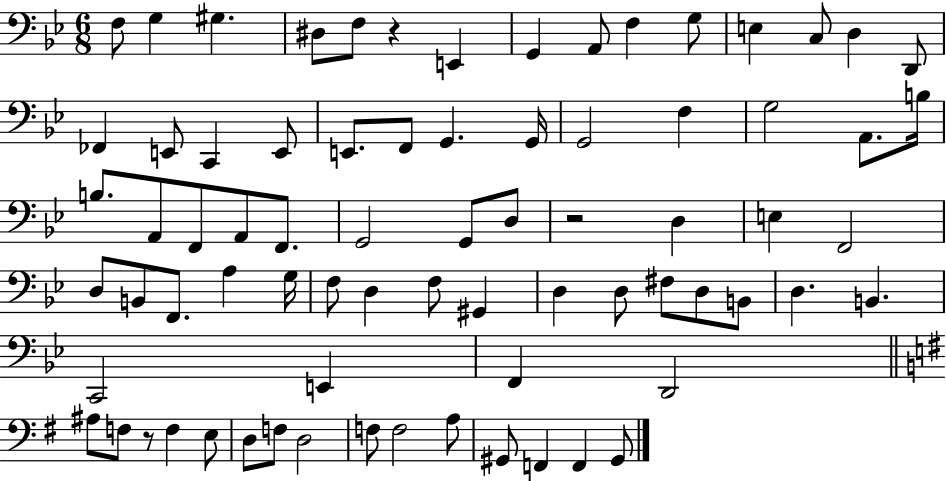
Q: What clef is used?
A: bass